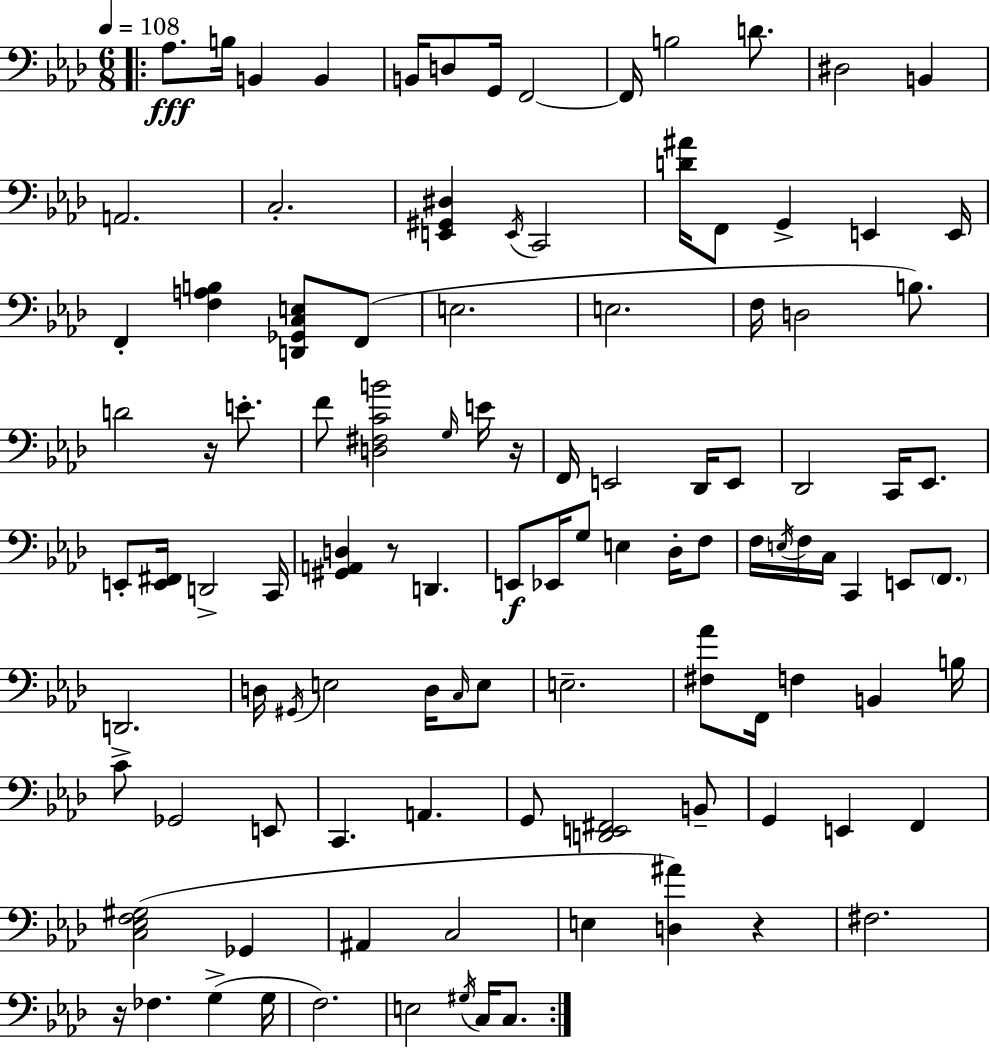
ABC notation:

X:1
T:
M:6/8
L:1/8
Q:1/4=108
K:Fm clef=bass
|: !fff!A,3/2 =B,/2 =B,,2 =B,,2 | =B,,/2 =D, G,,/2 F,,4- | F,,/2 =B,4 =D3/2 | ^D,4 =B,,2 |
=A,,6 | .C,6 | [=E,,^G,,^D,]2 {/=E,,/2} C,,4 | [=D^A]/2 F,, !accent!G,,2 =E,,2 =E,,/2 |
.F,,2 [F,=A,=B,]2 [=D,,_G,,C,=E,] (F,, | =E,6 | =E,6 | F,/2 =D,4 =B,3/2) |
=D4 z/2 .=E3/2 | F [=D,^F,C=B]4 {G,/2} =E/2 z/2 | F,,/2 =E,,4 D,,/2 =E,, | D,,4 C,,/2 E,,3/2 |
.=E,, [=E,,^F,,]/2 !accent!=D,,4 C,,/2 | [^G,,=A,,=D,]2 z =D,,3 | !f!=E,, _E,,/2 G, =E,2 .D,/2 F, | F,/2 {/=E,/2} F,/2 C,/2 C,,2 =E,, F,,3/2 |
=D,,6 | =D,/2 {/^G,,/2} =E,4 =D,/2 {C,/2} =E, | !tenuto!=E,6 | [^F,A] =F,,/2 =F,2 =B,,2 =B,/2 |
!accent!C _G,,4 =E,, | C,,3 =A,,3 | G,, [=D,,=E,,^F,,]4 !tenuto!=B,, | G,,2 =E,,2 F,,2 |
([C,E,F,^G,]4 _G,,2 | ^A,,2 C,4 | =E,2 [=D,^A]2) z2 | ^F,6 |
z/2 _F,3 (!accent!G,2 G,/2 | F,6) | =E,4 {/^G,/2} C,/2 C,3/2 :|